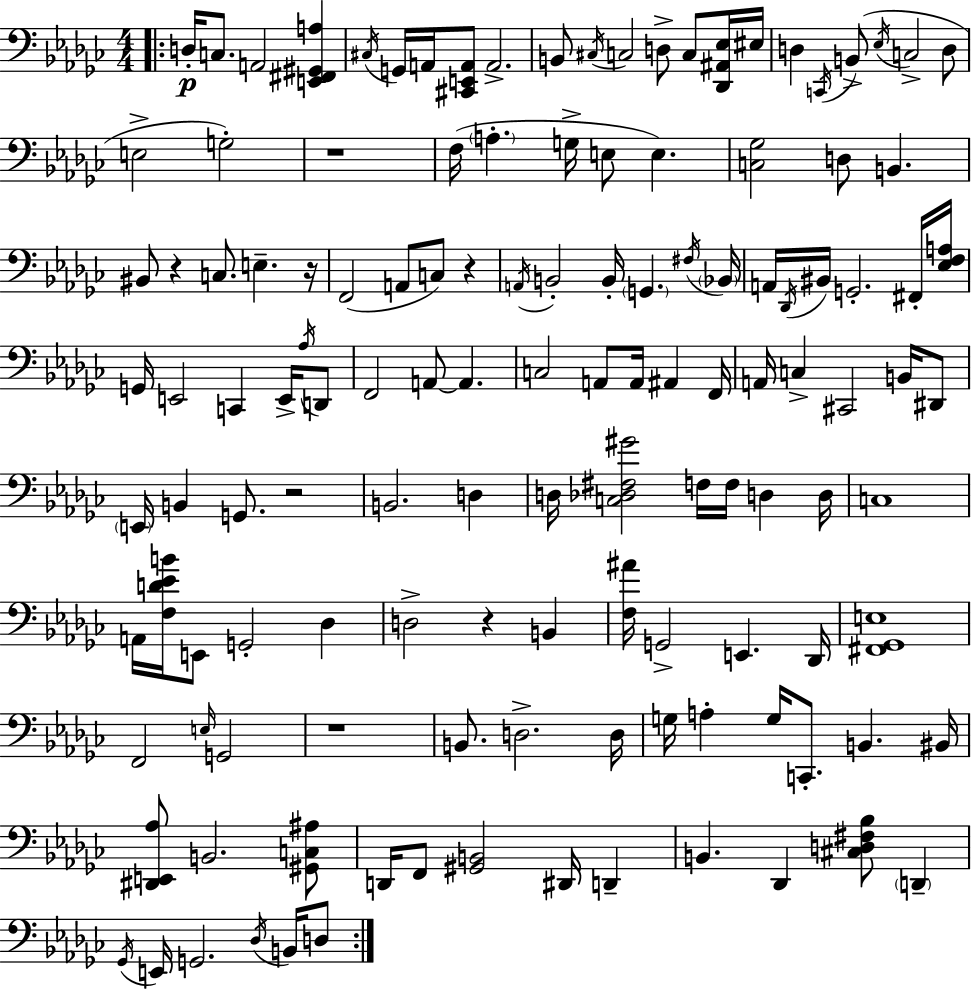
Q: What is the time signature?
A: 4/4